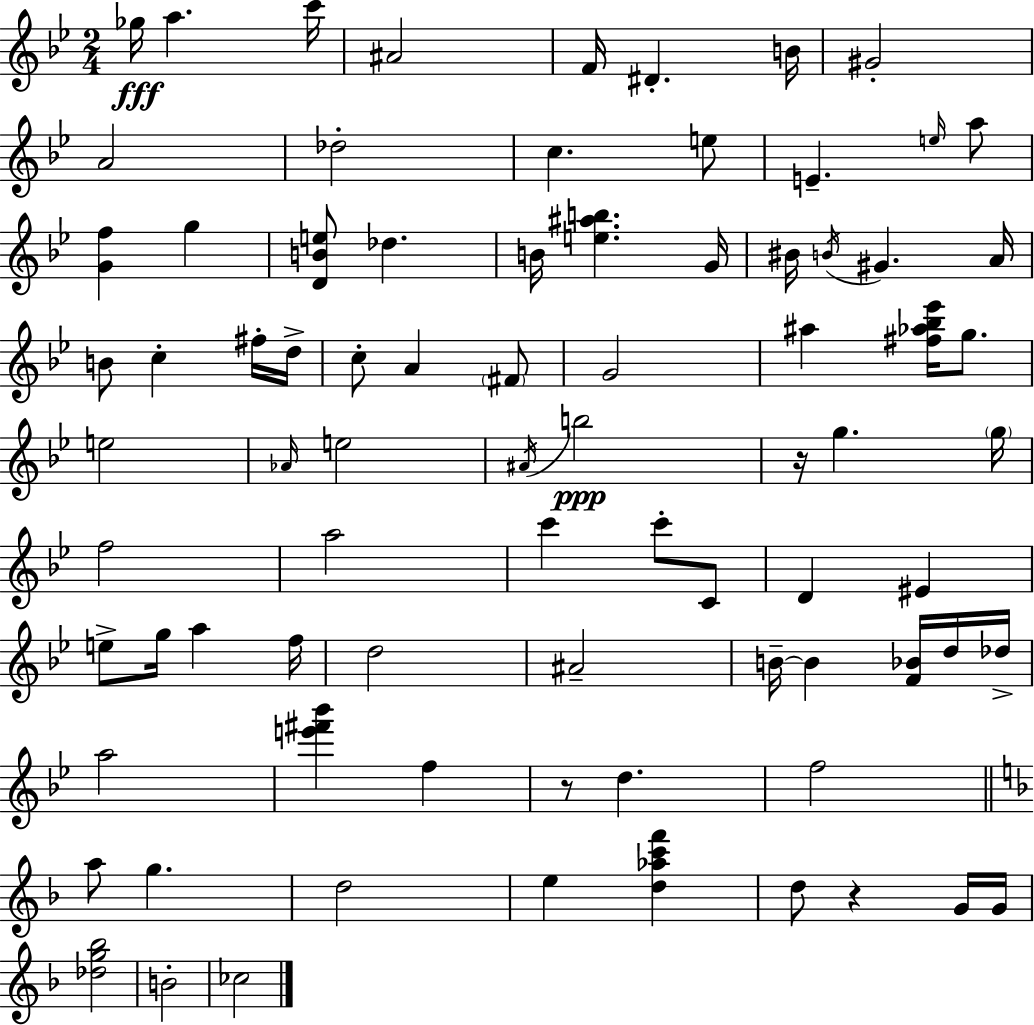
{
  \clef treble
  \numericTimeSignature
  \time 2/4
  \key g \minor
  ges''16\fff a''4. c'''16 | ais'2 | f'16 dis'4.-. b'16 | gis'2-. | \break a'2 | des''2-. | c''4. e''8 | e'4.-- \grace { e''16 } a''8 | \break <g' f''>4 g''4 | <d' b' e''>8 des''4. | b'16 <e'' ais'' b''>4. g'16 | bis'16 \acciaccatura { b'16 } gis'4. a'16 | \break b'8 c''4-. fis''16-. d''16-> | c''8-. a'4 \parenthesize fis'8 | g'2 | ais''4 <fis'' aes'' bes'' ees'''>16 g''8. | \break e''2 | \grace { aes'16 } e''2 | \acciaccatura { ais'16 }\ppp b''2 | r16 g''4. \parenthesize g''16 | \break f''2 | a''2 | c'''4 c'''8-. c'8 | d'4 eis'4 | \break e''8-> g''16 a''4 f''16 | d''2 | ais'2-- | b'16--~ b'4 <f' bes'>16 d''16 des''16-> | \break a''2 | <e''' fis''' bes'''>4 f''4 | r8 d''4. | f''2 | \break \bar "||" \break \key d \minor a''8 g''4. | d''2 | e''4 <d'' aes'' c''' f'''>4 | d''8 r4 g'16 g'16 | \break <des'' g'' bes''>2 | b'2-. | ces''2 | \bar "|."
}